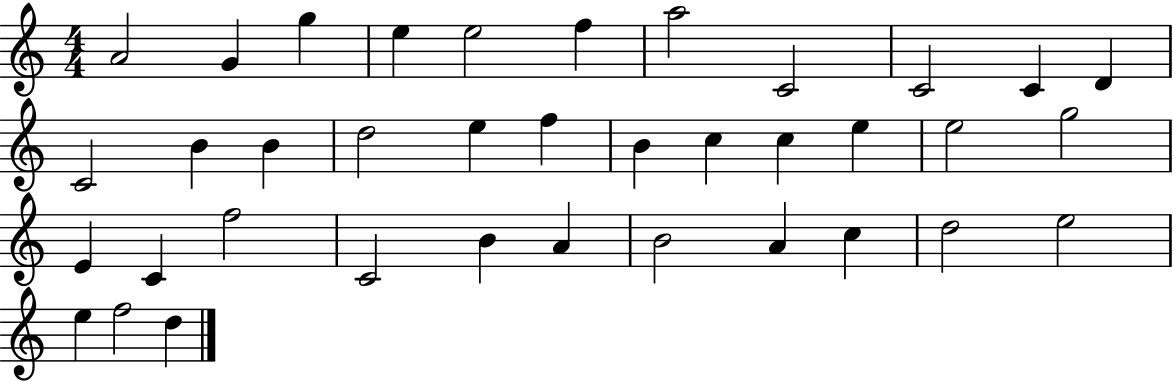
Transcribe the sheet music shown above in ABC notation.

X:1
T:
M:4/4
L:1/8
K:C
A4 G2 g2 | e2 e4 f2 | a4 C4 | C4 C2 D2 |
C4 B2 B2 | d4 e2 f2 | B2 c2 c2 e2 | e4 g4 |
E2 C2 f4 | C4 B2 A2 | B4 A2 c2 | d4 e4 |
e2 f4 d2 |]